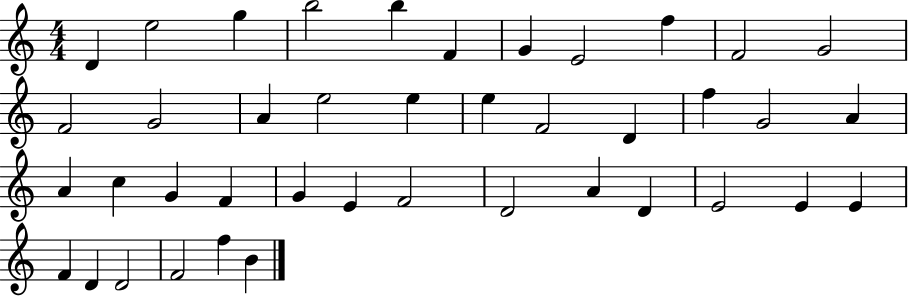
D4/q E5/h G5/q B5/h B5/q F4/q G4/q E4/h F5/q F4/h G4/h F4/h G4/h A4/q E5/h E5/q E5/q F4/h D4/q F5/q G4/h A4/q A4/q C5/q G4/q F4/q G4/q E4/q F4/h D4/h A4/q D4/q E4/h E4/q E4/q F4/q D4/q D4/h F4/h F5/q B4/q